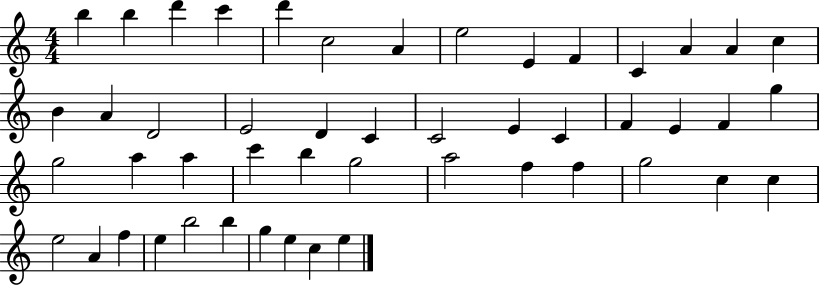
{
  \clef treble
  \numericTimeSignature
  \time 4/4
  \key c \major
  b''4 b''4 d'''4 c'''4 | d'''4 c''2 a'4 | e''2 e'4 f'4 | c'4 a'4 a'4 c''4 | \break b'4 a'4 d'2 | e'2 d'4 c'4 | c'2 e'4 c'4 | f'4 e'4 f'4 g''4 | \break g''2 a''4 a''4 | c'''4 b''4 g''2 | a''2 f''4 f''4 | g''2 c''4 c''4 | \break e''2 a'4 f''4 | e''4 b''2 b''4 | g''4 e''4 c''4 e''4 | \bar "|."
}